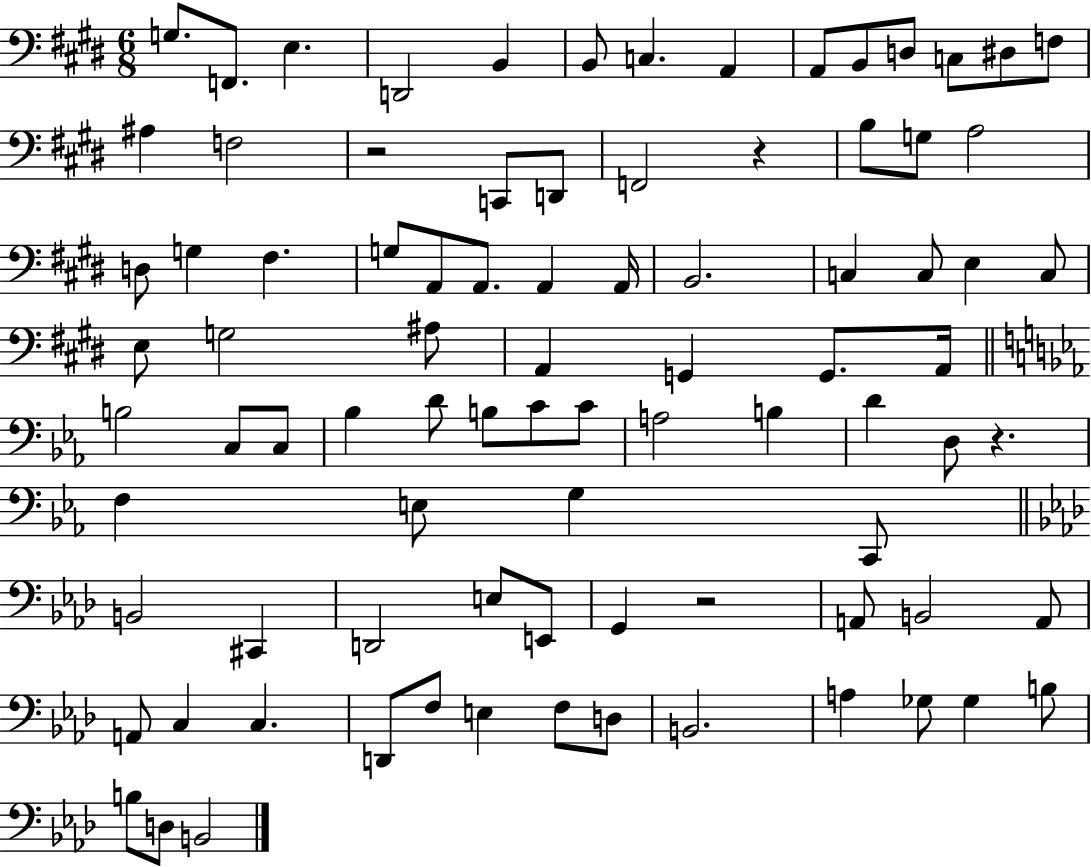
X:1
T:
M:6/8
L:1/8
K:E clef=bass
=G,3/2 =F,,3/2 E,3 | =D,,4 B,,2 | B,, =C,3 A,,2 | A,, B,, =D, =C, ^D, =F, |
^A,2 =F,4 | z4 =C,, =D,, | =F,,4 z2 | B, =G, A,4 |
=D, =G,2 F,3 | =G, A,, A,,3/2 A,,2 A,,/2 | B,,6 | =C,2 =C, E,2 =C, |
E, =G,4 ^A, | A,,2 =G,,2 =G,,3/2 A,,/2 ||
K:Cm clef=bass
=B,4 C, C, | B,2 D =B, C C | =A,4 =B,2 | D2 D, z3 |
F,2 =E, G,2 C,, ||
K:Fm clef=bass
=B,,4 ^C,,2 | =D,,4 =E, =E,, | G,,2 z4 | =A,, =B,,4 =A,, |
=A,, C,2 C,3 | =D,, F, =E,2 F, =D, | =B,,6 | =A,2 _G, _G,2 =B, |
=B, =D, =B,,4 |]